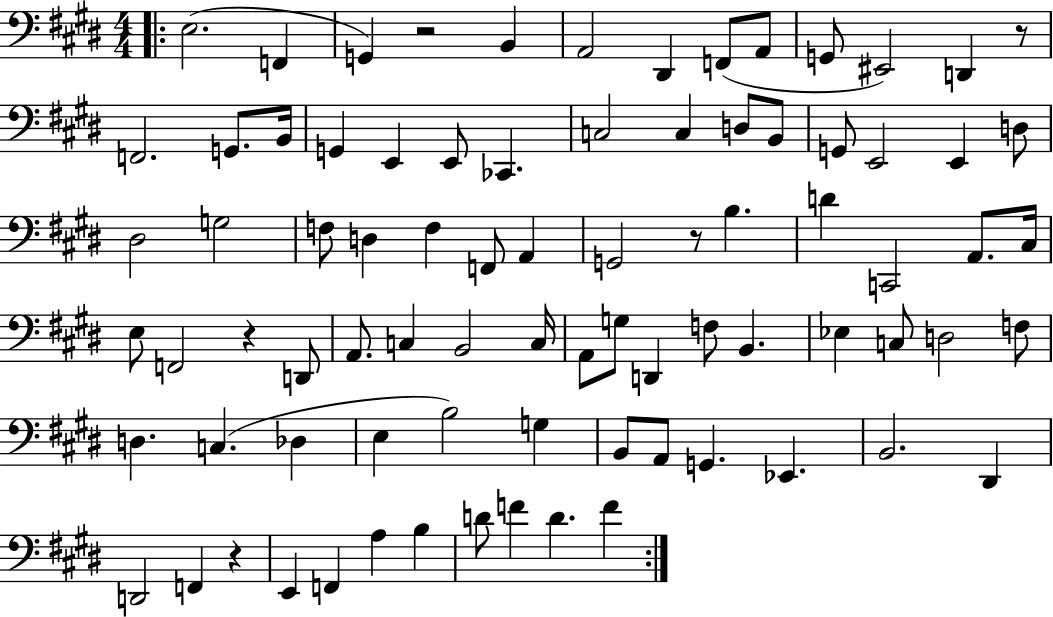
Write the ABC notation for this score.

X:1
T:
M:4/4
L:1/8
K:E clef=bass
|: (E,6 =F,,2 | =G,,2) z4 B,,2 | A,,4 D,,2 (=F,, A,, | =G,, ^E,,4) =D,,2 z |
=F,,6 =G,,3/2 B,,/2 | =G,,2 E,,2 E,, _C,,3 | =C,4 =C,2 =D, B,, | =G,, E,,4 E,,2 =D, |
D,4 =G,4 | =F, =D,2 =F,2 =F,, A,,2 | =G,,4 z B,3 | =D2 =C,,4 A,,3/2 ^C,/2 |
E, =F,,4 z2 =D,, | A,,3/2 =C,2 B,,4 =C,/2 | A,, =G, =D,,2 =F, B,,3 | _E,2 =C, =D,4 =F, |
=D,3 (=C,3 _D,2 | E,2 B,4) =G,2 | B,, A,, =G,,3 _E,,3 | B,,6 D,,2 |
=D,,4 =F,,2 z2 | E,,2 =F,,2 A,2 B,2 | =D =F2 =D3 =F2 :|